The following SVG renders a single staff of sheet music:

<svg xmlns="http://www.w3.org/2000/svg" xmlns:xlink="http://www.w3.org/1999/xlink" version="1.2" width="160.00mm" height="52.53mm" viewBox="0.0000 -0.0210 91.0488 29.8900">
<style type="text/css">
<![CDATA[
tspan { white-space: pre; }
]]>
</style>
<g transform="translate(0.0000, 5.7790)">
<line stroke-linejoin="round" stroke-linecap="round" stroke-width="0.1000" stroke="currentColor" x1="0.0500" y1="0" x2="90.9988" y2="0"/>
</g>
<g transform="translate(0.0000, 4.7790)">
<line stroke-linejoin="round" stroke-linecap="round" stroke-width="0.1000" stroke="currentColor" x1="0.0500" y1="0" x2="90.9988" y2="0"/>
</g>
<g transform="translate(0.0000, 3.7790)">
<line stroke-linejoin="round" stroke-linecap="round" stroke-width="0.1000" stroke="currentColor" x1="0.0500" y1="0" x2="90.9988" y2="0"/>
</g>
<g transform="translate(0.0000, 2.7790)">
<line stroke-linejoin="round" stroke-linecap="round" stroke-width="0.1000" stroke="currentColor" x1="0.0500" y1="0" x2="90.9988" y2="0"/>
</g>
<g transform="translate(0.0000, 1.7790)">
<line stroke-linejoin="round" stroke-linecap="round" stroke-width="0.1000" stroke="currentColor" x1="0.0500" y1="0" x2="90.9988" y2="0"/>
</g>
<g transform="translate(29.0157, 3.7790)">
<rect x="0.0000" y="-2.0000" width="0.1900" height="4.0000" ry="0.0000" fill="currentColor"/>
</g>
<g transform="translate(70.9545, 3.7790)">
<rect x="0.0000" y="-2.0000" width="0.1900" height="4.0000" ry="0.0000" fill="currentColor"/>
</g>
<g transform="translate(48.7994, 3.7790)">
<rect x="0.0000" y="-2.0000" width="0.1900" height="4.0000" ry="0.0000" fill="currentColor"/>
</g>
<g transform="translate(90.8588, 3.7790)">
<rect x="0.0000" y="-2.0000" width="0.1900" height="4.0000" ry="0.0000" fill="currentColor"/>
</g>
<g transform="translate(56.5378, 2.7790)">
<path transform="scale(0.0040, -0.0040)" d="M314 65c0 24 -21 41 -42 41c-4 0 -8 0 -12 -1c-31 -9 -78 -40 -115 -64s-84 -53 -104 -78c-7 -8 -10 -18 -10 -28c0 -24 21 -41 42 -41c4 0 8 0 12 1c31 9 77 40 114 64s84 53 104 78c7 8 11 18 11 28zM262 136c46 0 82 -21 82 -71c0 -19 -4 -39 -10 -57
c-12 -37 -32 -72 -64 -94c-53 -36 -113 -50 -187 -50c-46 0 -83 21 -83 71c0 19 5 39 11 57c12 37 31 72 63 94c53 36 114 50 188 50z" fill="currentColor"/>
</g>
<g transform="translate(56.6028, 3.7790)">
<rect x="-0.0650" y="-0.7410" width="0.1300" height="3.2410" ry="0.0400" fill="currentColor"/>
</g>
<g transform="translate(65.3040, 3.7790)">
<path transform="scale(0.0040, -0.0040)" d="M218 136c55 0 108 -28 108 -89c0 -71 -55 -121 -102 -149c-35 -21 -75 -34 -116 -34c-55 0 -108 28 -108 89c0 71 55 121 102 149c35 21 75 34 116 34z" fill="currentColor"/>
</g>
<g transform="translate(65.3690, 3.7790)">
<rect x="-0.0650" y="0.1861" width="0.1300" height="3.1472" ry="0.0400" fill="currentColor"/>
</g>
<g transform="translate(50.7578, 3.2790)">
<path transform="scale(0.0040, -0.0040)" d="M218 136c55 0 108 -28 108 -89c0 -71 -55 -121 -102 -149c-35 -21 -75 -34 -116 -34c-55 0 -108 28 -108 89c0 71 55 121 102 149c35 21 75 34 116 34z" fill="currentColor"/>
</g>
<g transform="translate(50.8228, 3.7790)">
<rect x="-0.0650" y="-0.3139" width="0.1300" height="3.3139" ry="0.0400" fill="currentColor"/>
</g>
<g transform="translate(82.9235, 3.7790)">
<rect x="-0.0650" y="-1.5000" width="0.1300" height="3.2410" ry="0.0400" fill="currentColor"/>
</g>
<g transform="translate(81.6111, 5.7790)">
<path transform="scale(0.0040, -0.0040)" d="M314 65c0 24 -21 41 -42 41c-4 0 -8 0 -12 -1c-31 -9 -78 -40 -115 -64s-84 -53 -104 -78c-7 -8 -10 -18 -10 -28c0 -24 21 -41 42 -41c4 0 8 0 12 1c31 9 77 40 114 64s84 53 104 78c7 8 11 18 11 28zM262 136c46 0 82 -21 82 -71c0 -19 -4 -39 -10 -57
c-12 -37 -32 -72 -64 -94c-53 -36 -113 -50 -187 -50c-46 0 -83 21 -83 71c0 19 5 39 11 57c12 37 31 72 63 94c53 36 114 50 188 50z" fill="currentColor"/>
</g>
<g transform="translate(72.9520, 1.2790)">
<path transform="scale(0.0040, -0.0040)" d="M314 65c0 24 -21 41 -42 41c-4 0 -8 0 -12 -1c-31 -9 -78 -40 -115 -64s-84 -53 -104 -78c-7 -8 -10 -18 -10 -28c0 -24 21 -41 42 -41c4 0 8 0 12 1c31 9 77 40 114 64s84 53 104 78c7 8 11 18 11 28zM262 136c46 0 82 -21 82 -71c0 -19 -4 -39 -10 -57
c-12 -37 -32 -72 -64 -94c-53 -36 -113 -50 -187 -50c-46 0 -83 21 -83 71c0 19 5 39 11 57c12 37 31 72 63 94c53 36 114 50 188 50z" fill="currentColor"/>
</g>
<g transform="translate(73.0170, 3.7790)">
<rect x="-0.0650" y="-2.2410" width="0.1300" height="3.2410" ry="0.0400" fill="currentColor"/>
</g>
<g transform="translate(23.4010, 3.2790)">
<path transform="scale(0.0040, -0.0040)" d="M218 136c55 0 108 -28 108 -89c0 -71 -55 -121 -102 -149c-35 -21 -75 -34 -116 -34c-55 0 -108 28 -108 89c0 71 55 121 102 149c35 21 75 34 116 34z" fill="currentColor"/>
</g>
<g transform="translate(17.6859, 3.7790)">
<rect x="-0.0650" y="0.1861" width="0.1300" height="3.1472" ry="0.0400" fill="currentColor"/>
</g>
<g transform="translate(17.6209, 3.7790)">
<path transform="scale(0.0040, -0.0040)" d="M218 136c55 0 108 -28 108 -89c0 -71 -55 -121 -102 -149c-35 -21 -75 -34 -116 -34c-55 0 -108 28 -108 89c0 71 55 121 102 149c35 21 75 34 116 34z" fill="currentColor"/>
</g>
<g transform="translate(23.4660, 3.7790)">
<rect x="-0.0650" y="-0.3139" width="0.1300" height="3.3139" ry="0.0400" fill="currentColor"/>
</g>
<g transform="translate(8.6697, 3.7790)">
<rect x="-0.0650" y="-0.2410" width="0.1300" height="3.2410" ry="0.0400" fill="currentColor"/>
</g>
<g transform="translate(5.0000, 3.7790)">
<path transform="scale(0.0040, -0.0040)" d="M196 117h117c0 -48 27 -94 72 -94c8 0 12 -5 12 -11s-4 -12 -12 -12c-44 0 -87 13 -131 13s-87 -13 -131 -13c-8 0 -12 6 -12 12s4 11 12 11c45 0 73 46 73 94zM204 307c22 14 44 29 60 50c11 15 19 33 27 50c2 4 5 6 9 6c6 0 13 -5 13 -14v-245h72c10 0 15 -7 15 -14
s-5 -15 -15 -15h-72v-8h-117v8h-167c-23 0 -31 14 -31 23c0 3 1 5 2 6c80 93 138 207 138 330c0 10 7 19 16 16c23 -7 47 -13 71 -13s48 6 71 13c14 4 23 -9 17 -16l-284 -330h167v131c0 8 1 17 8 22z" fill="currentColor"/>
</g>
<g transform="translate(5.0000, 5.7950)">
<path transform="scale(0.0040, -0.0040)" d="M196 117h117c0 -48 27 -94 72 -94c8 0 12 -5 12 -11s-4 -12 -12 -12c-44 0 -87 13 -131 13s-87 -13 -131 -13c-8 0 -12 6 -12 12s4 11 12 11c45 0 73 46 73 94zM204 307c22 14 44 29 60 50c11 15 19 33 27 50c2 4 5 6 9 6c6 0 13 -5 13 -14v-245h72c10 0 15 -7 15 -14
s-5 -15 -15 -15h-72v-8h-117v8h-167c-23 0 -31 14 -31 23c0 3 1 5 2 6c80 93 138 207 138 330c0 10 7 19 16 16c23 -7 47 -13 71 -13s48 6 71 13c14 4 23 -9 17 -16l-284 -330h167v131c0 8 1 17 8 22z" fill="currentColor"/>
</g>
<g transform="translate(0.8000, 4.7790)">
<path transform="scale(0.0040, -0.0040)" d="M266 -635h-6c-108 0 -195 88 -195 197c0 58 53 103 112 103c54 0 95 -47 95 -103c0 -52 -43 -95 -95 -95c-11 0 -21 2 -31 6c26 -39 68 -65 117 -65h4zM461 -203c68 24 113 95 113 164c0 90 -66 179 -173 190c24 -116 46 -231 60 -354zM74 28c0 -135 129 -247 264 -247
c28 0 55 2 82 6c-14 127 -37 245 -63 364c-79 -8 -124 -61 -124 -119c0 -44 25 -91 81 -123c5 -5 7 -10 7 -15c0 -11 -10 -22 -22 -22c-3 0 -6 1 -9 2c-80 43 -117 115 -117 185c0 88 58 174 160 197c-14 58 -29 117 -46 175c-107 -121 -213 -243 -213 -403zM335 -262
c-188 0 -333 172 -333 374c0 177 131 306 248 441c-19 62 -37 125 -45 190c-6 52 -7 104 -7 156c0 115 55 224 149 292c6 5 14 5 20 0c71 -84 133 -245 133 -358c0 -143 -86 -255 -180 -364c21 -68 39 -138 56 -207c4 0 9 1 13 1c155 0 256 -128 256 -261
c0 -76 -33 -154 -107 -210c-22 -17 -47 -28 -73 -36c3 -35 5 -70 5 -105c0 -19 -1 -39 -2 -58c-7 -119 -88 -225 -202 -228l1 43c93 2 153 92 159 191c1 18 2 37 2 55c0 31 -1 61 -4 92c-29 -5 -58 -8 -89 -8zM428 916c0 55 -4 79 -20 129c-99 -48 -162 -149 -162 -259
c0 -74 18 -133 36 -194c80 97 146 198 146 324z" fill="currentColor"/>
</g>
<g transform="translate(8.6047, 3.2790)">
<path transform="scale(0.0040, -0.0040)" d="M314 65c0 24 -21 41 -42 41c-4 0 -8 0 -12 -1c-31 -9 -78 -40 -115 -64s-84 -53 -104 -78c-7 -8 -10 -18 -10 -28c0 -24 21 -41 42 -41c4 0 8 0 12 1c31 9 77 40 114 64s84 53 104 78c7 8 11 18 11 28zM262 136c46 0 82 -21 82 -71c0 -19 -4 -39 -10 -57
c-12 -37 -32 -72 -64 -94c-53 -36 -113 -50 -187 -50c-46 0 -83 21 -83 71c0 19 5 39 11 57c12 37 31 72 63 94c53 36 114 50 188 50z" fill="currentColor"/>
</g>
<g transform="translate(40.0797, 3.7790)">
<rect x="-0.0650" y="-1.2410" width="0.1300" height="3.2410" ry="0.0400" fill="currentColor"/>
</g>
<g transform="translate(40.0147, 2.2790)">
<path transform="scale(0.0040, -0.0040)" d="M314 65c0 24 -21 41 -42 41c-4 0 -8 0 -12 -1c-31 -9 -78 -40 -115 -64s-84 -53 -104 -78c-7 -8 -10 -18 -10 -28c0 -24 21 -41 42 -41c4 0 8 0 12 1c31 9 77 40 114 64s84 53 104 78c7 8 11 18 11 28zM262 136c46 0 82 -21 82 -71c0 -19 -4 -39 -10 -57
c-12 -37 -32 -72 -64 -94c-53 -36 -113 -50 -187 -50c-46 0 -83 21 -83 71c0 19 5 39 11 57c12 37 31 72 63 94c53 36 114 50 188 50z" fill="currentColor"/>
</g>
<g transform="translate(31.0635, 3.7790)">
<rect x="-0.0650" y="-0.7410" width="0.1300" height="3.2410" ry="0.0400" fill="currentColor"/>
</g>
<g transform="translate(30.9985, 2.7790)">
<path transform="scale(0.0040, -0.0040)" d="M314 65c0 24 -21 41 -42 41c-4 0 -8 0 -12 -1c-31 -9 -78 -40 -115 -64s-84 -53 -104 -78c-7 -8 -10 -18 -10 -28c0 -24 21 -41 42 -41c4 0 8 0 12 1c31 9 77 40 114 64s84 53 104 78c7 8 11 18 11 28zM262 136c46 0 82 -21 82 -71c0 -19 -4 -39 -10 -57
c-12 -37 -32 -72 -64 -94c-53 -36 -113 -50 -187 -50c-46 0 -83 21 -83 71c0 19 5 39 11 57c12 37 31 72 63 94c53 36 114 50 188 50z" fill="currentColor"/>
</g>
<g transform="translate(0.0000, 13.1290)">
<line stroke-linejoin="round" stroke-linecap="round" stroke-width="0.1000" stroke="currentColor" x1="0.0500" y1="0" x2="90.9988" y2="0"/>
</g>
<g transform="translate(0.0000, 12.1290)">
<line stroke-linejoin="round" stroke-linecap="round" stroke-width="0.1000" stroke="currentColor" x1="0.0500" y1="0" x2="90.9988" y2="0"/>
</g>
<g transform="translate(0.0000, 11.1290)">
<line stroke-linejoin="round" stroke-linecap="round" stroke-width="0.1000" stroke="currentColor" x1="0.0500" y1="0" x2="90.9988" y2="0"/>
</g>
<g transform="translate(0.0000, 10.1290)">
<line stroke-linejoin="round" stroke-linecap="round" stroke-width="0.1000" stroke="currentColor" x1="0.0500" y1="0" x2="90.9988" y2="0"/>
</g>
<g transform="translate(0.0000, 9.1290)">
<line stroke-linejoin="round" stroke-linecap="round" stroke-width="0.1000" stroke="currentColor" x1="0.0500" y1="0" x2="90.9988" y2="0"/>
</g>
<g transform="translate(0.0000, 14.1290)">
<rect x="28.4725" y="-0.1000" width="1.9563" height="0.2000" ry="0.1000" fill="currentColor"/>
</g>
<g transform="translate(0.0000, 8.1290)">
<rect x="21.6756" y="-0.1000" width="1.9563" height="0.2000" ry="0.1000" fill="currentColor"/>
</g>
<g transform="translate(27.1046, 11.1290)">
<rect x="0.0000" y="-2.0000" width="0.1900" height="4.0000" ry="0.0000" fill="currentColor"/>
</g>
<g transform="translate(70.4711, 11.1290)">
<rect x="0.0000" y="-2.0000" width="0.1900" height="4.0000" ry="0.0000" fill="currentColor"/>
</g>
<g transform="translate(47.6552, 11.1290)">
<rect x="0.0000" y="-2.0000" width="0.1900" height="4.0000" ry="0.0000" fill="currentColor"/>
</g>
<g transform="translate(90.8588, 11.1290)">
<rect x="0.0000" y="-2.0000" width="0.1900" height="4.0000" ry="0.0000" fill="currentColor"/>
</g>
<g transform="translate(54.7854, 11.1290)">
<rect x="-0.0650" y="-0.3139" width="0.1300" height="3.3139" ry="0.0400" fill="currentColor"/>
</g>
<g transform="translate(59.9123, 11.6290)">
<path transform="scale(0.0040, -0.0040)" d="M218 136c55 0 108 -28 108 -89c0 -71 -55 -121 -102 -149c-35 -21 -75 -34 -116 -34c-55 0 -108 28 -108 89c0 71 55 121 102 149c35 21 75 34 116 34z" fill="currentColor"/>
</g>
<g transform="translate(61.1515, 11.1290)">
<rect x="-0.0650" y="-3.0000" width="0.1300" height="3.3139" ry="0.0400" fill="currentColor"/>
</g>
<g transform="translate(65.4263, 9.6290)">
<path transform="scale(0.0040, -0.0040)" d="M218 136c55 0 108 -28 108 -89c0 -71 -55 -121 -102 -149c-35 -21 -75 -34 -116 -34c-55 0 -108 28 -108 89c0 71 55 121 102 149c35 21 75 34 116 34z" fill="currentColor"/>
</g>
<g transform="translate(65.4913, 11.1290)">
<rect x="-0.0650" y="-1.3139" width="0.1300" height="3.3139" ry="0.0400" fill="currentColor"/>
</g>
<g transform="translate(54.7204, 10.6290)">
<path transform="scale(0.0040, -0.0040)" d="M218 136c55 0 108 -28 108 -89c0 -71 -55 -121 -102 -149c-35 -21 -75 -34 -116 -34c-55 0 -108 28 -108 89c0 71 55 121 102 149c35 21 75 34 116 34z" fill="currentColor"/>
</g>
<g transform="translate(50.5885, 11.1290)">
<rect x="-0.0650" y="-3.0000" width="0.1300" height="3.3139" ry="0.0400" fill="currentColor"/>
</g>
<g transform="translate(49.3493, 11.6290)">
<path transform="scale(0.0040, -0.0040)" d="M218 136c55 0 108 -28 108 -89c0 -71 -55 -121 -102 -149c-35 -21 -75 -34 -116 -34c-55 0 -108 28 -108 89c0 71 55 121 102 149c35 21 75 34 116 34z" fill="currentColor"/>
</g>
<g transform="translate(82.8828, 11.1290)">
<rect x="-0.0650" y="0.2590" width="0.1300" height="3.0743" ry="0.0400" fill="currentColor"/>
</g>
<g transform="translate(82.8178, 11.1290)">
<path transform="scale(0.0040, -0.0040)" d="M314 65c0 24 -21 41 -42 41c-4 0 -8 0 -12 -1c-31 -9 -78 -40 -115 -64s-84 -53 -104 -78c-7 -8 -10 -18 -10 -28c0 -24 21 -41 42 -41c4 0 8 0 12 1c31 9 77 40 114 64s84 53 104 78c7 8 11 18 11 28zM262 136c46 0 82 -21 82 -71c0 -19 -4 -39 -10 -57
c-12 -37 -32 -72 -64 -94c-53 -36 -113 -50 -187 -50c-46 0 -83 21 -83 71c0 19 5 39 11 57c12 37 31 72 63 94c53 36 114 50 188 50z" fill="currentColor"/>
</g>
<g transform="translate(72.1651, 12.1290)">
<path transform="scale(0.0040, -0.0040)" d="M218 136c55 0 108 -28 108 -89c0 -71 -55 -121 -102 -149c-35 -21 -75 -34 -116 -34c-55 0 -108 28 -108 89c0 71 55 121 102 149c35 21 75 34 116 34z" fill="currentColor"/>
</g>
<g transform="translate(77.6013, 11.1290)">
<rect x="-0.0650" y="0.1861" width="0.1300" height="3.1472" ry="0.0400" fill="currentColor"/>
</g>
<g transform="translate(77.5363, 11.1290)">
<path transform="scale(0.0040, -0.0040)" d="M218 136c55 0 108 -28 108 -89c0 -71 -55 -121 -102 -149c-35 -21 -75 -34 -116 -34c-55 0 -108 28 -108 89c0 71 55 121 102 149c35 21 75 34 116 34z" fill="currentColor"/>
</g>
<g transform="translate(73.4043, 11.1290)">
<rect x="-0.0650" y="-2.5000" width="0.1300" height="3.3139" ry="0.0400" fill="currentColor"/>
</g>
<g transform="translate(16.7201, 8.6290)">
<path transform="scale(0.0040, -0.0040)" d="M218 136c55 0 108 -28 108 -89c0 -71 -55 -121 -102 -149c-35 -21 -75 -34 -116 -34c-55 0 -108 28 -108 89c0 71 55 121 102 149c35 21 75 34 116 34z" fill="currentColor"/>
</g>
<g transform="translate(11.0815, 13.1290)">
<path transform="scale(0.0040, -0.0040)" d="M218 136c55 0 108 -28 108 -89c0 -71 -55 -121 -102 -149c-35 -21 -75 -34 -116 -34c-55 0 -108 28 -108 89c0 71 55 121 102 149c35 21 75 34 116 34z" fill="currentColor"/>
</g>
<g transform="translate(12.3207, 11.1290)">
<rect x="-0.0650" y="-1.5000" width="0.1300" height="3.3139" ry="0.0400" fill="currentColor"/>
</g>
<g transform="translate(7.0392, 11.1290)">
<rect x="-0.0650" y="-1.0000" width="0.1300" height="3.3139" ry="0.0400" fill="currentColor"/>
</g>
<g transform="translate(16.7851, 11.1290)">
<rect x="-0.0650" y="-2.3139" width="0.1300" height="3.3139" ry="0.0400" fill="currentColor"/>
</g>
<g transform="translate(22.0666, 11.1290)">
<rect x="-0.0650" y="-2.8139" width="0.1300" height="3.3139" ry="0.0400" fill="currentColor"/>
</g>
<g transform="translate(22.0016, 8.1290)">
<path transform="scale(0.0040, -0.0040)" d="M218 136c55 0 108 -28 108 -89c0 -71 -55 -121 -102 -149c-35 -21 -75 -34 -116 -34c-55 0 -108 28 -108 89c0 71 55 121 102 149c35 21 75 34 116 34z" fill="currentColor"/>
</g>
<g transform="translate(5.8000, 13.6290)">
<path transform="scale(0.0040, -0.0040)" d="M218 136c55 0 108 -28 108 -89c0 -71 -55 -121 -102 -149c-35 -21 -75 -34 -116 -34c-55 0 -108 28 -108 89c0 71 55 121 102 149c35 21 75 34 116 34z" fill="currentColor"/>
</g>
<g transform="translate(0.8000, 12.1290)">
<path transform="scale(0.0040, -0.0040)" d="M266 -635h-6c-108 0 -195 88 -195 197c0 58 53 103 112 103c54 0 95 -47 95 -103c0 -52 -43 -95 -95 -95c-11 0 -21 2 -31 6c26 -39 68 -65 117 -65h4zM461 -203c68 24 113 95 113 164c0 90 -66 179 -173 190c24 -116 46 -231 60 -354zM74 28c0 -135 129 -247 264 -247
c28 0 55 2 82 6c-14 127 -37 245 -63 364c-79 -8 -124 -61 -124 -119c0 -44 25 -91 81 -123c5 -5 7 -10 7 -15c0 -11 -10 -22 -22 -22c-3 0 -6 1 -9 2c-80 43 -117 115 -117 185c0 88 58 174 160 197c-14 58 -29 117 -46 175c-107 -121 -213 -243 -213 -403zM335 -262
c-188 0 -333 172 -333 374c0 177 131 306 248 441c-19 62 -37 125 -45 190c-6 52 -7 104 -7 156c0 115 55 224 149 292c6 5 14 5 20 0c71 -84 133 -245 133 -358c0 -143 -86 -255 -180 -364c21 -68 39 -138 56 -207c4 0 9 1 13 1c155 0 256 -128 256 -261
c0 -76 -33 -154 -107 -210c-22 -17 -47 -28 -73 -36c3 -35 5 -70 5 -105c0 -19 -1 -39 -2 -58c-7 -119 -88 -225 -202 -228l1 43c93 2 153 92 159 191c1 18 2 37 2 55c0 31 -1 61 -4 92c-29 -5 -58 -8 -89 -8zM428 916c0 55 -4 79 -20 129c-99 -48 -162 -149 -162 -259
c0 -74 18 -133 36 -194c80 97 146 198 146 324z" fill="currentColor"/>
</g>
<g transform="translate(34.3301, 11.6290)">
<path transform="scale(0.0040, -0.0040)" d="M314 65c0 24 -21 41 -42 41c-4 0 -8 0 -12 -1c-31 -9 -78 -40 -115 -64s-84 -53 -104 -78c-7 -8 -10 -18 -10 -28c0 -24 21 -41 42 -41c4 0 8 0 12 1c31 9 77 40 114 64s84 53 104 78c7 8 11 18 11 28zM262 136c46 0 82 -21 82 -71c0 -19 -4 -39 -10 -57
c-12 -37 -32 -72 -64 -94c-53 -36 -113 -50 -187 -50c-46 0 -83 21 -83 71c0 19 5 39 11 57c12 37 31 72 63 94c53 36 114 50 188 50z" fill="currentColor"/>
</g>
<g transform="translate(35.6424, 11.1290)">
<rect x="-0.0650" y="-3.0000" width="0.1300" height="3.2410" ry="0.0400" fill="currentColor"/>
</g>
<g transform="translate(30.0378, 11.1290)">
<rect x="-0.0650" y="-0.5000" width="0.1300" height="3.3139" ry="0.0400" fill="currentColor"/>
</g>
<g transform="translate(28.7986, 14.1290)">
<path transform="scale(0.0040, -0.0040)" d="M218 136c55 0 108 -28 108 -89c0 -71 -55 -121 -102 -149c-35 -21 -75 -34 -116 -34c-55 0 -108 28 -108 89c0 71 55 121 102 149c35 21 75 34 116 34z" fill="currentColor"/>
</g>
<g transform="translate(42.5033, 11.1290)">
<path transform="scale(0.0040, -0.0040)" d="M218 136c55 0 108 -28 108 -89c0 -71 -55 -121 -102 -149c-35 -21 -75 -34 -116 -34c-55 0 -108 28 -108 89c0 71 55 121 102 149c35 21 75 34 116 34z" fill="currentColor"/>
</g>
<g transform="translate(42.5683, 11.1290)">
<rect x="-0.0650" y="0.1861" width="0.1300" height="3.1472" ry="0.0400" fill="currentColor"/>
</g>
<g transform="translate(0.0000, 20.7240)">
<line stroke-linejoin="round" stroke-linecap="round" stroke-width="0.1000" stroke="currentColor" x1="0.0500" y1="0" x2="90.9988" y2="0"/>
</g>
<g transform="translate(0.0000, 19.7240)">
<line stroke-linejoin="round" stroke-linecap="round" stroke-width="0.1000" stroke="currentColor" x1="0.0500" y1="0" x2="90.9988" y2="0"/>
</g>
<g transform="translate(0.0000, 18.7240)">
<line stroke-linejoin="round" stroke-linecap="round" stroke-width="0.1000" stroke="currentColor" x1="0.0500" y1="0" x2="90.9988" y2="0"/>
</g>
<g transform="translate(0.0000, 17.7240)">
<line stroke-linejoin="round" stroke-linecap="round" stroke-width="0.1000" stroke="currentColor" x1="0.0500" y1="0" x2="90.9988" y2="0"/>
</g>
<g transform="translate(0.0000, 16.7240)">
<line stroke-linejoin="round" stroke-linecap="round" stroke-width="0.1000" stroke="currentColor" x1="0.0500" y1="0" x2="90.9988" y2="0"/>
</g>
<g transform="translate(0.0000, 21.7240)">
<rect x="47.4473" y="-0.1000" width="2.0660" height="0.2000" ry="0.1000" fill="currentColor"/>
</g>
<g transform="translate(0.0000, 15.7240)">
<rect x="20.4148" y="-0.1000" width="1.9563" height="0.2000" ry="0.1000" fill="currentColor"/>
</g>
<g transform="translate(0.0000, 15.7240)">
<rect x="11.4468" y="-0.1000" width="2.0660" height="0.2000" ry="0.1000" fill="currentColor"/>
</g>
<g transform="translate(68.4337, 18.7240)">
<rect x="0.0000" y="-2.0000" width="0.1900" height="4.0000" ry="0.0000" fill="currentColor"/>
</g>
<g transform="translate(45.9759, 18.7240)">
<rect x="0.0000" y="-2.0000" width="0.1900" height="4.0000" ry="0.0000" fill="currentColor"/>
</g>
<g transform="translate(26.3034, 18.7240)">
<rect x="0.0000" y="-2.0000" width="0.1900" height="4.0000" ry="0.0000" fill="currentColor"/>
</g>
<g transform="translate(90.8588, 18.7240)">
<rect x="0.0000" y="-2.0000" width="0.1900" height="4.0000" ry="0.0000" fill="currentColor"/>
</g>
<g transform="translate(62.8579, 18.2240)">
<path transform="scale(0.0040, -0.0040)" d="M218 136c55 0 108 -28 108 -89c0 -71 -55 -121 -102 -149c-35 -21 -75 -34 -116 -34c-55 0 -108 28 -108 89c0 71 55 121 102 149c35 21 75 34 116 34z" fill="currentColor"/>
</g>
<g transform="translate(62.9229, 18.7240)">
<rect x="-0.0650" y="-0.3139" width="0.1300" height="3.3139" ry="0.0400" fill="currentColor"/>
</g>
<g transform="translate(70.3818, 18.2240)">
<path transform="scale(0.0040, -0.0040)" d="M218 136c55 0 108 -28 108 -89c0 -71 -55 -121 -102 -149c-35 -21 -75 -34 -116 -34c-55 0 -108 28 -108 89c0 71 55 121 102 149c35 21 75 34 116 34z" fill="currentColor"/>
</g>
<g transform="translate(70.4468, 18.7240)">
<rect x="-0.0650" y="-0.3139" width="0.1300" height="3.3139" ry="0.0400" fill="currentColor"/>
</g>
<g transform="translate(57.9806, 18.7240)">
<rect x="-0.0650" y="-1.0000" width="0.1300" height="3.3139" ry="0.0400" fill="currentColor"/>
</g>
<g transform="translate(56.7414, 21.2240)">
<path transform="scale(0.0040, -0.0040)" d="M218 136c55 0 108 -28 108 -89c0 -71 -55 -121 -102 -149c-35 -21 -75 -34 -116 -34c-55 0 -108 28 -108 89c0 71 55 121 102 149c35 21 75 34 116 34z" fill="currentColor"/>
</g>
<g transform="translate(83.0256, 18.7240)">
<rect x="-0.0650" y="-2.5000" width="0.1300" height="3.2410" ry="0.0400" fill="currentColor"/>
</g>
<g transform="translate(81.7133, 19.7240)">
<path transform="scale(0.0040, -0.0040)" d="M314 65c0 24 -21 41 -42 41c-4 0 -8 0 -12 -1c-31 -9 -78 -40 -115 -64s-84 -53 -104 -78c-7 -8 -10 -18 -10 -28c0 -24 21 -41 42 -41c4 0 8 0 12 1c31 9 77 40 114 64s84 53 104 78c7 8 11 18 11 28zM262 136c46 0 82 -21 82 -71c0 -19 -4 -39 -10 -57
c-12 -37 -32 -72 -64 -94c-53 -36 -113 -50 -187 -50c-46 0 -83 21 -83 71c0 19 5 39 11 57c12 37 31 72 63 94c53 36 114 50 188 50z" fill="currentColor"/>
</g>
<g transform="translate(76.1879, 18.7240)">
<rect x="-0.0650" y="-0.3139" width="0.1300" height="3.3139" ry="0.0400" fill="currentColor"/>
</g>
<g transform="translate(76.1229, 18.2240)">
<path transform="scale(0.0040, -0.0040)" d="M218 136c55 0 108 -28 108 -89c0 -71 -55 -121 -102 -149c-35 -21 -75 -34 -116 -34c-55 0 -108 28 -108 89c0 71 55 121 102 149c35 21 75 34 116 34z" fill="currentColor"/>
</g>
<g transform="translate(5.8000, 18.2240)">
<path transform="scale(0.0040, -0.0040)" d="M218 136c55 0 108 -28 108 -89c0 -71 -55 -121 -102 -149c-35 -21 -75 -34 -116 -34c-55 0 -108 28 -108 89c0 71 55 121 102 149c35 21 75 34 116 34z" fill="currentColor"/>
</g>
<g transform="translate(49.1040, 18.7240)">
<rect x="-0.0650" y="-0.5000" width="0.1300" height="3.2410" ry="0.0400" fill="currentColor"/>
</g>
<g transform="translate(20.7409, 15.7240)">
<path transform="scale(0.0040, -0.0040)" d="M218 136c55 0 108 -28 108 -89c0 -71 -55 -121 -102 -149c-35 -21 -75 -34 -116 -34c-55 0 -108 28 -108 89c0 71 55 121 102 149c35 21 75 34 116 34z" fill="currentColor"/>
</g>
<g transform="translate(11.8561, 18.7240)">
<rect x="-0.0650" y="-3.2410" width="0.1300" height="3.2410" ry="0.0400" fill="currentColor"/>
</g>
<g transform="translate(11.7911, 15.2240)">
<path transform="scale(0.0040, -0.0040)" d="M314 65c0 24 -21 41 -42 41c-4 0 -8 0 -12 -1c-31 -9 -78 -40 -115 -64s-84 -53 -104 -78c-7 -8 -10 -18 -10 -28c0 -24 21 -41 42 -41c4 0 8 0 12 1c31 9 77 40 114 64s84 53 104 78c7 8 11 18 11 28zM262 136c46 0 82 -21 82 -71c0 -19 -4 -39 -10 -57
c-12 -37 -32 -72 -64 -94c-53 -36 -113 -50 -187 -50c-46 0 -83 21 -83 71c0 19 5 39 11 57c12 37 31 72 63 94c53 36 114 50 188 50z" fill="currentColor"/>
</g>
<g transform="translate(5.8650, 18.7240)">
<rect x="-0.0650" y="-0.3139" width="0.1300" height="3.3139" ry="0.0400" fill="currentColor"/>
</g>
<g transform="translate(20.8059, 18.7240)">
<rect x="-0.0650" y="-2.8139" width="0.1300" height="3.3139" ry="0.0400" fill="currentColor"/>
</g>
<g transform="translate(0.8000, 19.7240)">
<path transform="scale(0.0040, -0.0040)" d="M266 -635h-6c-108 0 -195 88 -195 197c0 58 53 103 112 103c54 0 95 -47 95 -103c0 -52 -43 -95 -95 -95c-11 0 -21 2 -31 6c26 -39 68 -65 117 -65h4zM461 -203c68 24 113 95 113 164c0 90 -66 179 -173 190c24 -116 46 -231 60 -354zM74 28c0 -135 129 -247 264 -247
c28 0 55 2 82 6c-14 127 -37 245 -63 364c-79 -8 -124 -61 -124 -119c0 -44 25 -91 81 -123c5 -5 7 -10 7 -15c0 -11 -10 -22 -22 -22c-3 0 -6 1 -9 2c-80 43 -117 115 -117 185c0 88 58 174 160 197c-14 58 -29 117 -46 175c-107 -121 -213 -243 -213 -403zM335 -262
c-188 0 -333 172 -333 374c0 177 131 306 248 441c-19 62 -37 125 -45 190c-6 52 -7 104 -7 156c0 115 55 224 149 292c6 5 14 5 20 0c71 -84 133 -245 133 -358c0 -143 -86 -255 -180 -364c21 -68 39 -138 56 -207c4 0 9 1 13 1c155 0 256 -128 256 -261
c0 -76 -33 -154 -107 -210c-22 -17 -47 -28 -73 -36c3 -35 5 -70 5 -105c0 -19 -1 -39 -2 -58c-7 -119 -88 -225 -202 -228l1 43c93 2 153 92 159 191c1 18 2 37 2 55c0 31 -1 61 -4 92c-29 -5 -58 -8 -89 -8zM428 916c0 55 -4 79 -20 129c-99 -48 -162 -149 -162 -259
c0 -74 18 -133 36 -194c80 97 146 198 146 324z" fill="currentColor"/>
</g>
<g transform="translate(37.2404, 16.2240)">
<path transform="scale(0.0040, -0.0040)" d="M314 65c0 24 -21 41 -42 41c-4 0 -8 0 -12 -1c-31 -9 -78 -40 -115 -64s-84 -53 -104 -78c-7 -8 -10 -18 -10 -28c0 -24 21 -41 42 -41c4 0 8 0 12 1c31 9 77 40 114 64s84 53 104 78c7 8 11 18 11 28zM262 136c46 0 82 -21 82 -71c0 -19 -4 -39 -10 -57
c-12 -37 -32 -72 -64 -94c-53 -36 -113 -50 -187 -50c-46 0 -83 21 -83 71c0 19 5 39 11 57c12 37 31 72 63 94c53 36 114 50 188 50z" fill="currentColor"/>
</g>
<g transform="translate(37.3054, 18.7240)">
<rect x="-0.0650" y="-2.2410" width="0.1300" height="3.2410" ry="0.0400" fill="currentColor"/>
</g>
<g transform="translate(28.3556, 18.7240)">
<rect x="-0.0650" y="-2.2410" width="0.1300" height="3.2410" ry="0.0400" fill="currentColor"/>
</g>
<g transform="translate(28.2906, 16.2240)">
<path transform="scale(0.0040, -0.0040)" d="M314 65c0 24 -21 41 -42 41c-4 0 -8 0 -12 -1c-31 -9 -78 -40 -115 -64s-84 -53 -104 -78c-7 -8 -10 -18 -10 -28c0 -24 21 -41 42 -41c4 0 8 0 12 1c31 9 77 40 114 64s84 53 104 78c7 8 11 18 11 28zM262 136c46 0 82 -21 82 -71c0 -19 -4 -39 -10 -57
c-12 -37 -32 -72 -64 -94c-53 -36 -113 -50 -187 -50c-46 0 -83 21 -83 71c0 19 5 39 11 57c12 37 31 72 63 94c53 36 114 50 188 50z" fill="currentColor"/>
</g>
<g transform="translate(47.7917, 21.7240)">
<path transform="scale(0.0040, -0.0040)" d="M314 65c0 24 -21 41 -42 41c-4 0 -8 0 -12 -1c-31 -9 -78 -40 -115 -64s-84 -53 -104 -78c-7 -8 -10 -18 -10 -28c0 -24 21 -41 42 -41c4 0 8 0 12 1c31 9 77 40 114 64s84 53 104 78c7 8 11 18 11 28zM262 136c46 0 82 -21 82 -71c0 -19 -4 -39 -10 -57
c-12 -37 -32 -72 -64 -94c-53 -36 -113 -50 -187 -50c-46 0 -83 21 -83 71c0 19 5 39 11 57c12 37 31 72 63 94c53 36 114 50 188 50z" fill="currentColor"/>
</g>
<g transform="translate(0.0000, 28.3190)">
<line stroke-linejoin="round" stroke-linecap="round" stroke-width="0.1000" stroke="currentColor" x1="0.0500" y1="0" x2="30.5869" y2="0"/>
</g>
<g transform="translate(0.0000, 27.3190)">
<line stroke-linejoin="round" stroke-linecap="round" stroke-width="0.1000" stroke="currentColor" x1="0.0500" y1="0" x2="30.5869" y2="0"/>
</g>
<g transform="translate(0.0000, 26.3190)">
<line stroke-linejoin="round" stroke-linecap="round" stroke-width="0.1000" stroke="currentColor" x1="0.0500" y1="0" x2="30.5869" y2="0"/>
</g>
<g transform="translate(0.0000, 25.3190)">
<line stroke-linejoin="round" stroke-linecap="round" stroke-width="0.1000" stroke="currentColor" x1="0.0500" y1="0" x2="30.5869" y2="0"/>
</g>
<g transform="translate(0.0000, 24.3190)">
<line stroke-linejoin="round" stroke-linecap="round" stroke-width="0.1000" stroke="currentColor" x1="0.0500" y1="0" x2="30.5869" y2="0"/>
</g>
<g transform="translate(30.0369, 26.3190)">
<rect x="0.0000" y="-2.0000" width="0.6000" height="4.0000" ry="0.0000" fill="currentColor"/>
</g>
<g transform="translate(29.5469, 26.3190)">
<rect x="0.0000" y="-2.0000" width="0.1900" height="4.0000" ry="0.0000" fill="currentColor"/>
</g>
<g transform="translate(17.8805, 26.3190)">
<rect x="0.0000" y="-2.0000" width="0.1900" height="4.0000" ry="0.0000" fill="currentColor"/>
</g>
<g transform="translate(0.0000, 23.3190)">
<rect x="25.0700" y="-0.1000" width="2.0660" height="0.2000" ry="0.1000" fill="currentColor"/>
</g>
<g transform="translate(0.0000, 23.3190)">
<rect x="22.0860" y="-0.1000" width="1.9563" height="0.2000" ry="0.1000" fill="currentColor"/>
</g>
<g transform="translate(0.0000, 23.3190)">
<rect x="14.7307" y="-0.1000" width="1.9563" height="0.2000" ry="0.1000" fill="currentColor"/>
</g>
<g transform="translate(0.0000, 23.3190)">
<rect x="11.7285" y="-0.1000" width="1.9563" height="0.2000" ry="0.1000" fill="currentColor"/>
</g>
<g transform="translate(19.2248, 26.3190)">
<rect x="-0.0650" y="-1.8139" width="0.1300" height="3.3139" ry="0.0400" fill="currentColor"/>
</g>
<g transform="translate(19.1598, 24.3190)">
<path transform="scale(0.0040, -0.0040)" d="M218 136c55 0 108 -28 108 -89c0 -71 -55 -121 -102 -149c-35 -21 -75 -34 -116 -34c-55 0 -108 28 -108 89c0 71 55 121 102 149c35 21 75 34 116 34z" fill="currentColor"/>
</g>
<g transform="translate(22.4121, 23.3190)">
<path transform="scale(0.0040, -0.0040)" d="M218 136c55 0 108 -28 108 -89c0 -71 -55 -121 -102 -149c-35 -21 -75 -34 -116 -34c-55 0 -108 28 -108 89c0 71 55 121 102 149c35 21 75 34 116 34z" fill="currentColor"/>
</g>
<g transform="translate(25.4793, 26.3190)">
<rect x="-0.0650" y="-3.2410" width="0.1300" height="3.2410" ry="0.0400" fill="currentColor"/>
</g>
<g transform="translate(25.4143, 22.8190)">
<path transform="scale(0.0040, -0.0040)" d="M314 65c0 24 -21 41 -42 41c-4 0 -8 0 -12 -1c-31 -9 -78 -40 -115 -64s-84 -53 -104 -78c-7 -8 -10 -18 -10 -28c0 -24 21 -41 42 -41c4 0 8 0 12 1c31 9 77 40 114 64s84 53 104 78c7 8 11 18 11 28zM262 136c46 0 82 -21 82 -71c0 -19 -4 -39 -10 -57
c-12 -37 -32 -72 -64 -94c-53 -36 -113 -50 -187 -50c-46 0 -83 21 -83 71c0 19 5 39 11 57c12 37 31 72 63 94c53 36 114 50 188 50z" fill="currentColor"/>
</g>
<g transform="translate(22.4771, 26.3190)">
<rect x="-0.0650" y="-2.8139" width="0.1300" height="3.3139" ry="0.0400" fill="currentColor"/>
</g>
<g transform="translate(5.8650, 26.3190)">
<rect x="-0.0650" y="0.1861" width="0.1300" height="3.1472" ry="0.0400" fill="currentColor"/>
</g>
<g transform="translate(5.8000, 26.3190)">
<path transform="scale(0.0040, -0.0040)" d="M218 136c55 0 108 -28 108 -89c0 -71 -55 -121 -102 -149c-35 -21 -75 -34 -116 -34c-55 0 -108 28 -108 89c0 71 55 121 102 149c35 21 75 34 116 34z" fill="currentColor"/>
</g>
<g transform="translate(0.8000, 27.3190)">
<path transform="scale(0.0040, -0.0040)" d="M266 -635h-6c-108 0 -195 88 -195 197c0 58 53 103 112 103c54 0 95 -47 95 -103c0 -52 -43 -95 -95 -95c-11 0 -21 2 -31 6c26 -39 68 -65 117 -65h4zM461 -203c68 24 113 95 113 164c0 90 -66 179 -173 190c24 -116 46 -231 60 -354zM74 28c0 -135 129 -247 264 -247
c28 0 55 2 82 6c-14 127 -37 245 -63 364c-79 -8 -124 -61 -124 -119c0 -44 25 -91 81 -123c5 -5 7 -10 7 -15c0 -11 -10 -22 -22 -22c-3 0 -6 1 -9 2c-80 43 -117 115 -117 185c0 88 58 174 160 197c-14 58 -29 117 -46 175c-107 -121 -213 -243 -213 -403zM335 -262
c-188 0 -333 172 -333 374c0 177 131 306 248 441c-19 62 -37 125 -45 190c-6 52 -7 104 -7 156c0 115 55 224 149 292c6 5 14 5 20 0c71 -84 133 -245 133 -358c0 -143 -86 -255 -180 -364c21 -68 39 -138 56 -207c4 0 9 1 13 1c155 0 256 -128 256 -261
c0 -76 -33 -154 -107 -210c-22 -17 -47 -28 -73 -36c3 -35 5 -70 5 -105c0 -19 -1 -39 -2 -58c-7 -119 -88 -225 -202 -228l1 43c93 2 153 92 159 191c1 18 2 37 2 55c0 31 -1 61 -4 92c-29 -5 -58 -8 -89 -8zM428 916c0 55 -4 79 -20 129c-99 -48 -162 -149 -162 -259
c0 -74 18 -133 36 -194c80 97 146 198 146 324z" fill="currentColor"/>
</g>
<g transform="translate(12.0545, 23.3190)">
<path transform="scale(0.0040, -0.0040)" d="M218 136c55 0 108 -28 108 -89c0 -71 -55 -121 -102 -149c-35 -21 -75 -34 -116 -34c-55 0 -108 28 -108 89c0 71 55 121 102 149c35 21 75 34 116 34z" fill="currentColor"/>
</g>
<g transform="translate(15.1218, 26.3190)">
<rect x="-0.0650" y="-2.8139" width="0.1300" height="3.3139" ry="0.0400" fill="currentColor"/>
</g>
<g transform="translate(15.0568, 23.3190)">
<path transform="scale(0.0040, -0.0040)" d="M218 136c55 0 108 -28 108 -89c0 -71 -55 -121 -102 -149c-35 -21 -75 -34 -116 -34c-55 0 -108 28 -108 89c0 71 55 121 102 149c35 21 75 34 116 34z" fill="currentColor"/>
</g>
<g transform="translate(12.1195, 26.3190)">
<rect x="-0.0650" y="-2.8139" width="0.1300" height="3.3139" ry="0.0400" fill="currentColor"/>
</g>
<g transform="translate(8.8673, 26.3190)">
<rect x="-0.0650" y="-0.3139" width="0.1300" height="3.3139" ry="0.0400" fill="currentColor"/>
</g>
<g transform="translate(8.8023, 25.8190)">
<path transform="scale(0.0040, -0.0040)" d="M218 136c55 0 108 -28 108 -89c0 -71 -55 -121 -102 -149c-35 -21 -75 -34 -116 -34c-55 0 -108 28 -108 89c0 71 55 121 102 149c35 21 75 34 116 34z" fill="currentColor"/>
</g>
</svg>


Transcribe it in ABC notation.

X:1
T:
M:4/4
L:1/8
K:C
c4 B2 c2 | d4 e4 | c2 d4 B2 | g4 E4 |
D2 E2 g2 a2 | C2 A4 B2 | A2 c2 A2 e2 | G2 B2 B4 |
c2 b4 a2 | g4 g4 | C4 D2 c2 | c2 c2 G4 |
B2 c2 a2 a2 | f2 a2 b4 |]